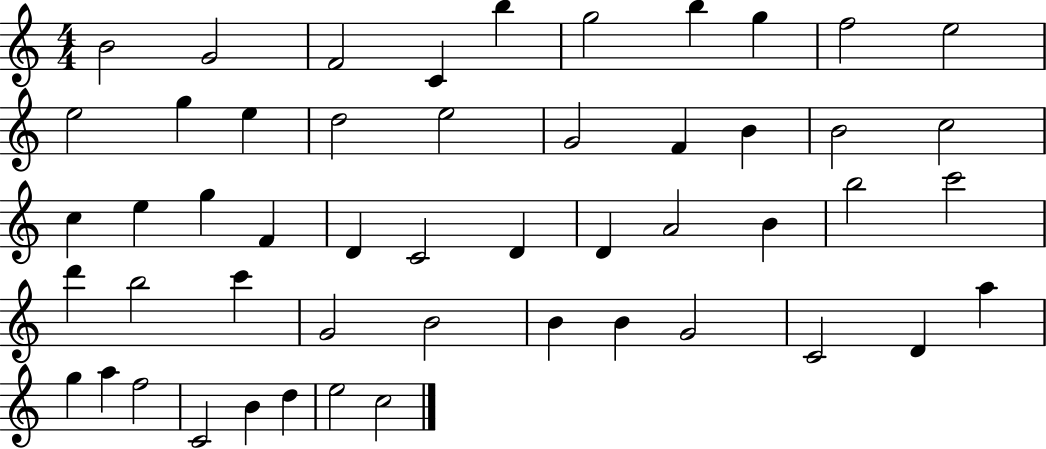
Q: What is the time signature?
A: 4/4